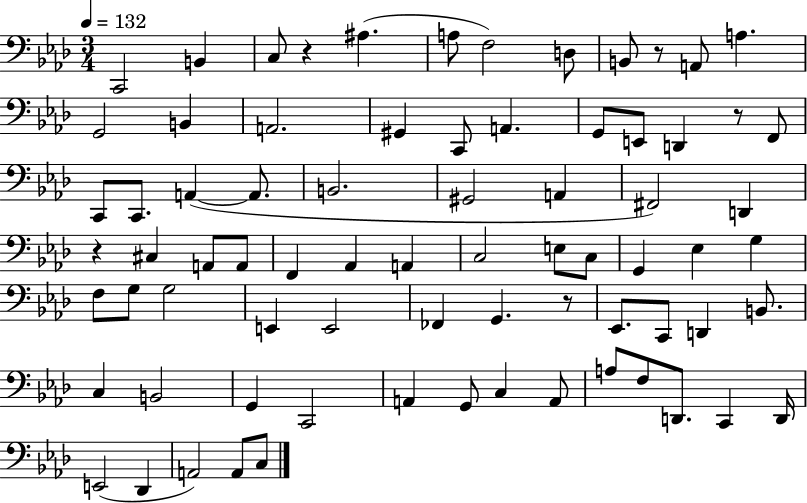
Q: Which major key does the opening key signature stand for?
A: Ab major